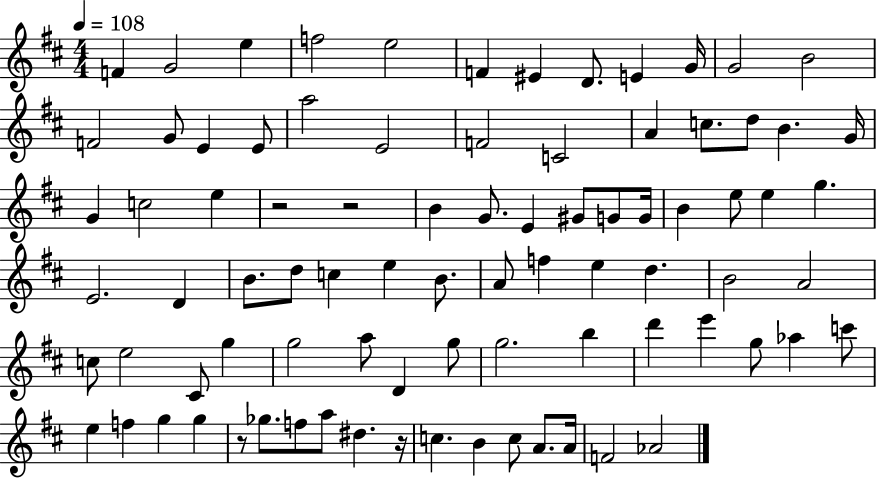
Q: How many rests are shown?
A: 4